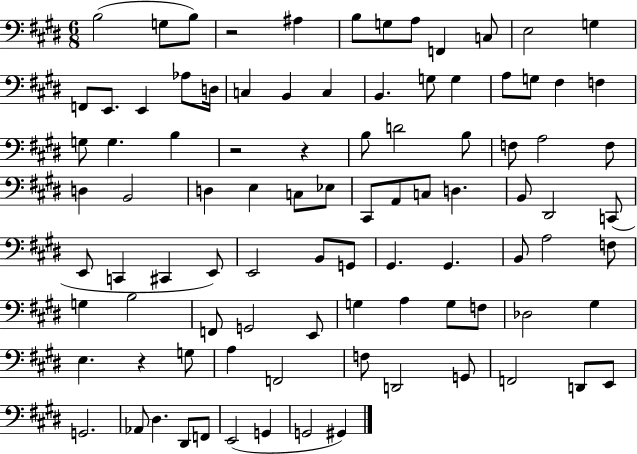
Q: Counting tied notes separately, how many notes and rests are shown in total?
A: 94